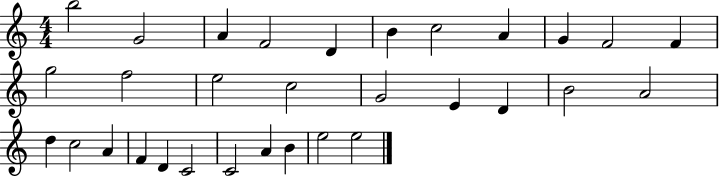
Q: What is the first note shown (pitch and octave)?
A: B5